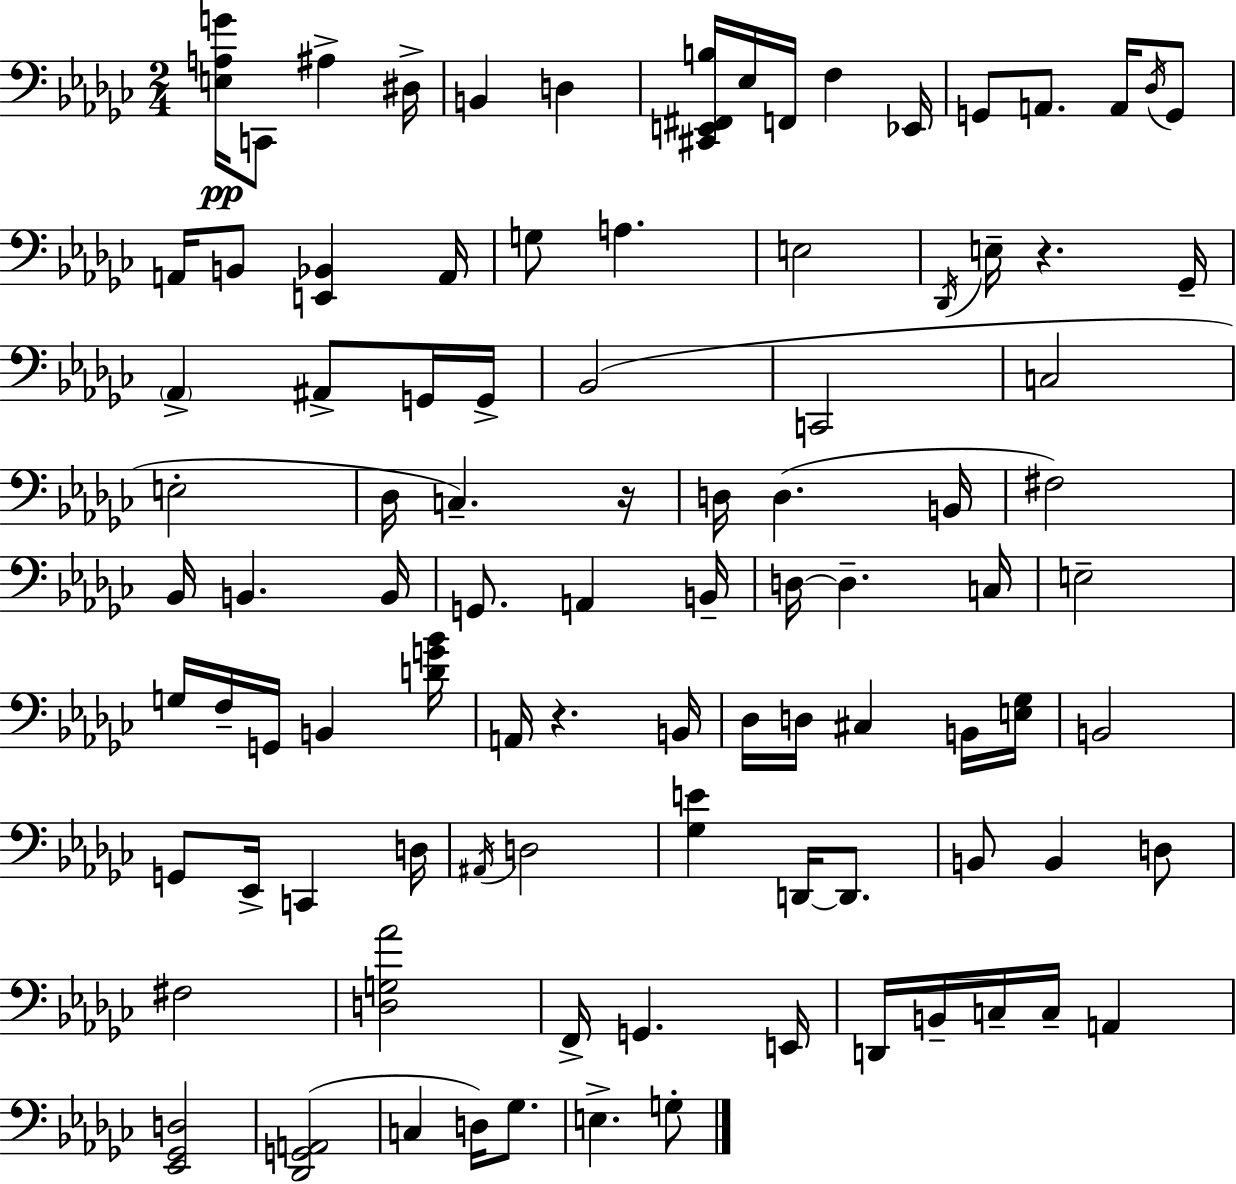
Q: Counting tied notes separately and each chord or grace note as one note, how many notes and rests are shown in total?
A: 95